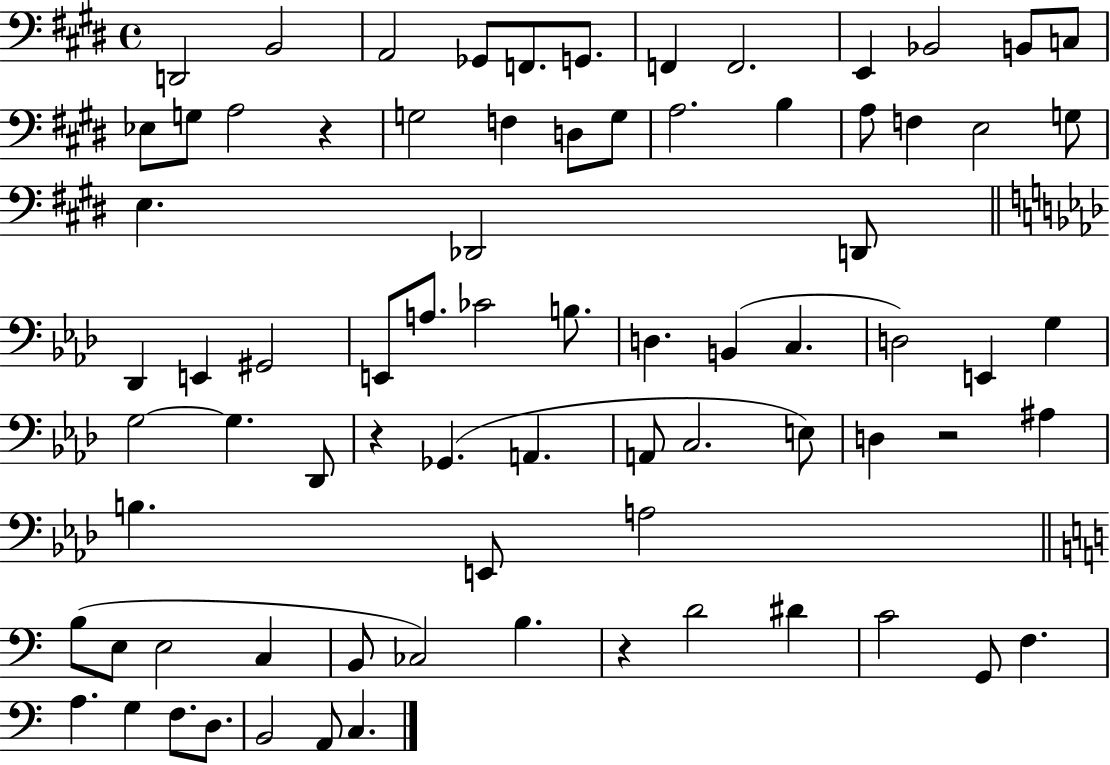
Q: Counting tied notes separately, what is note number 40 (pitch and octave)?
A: E2